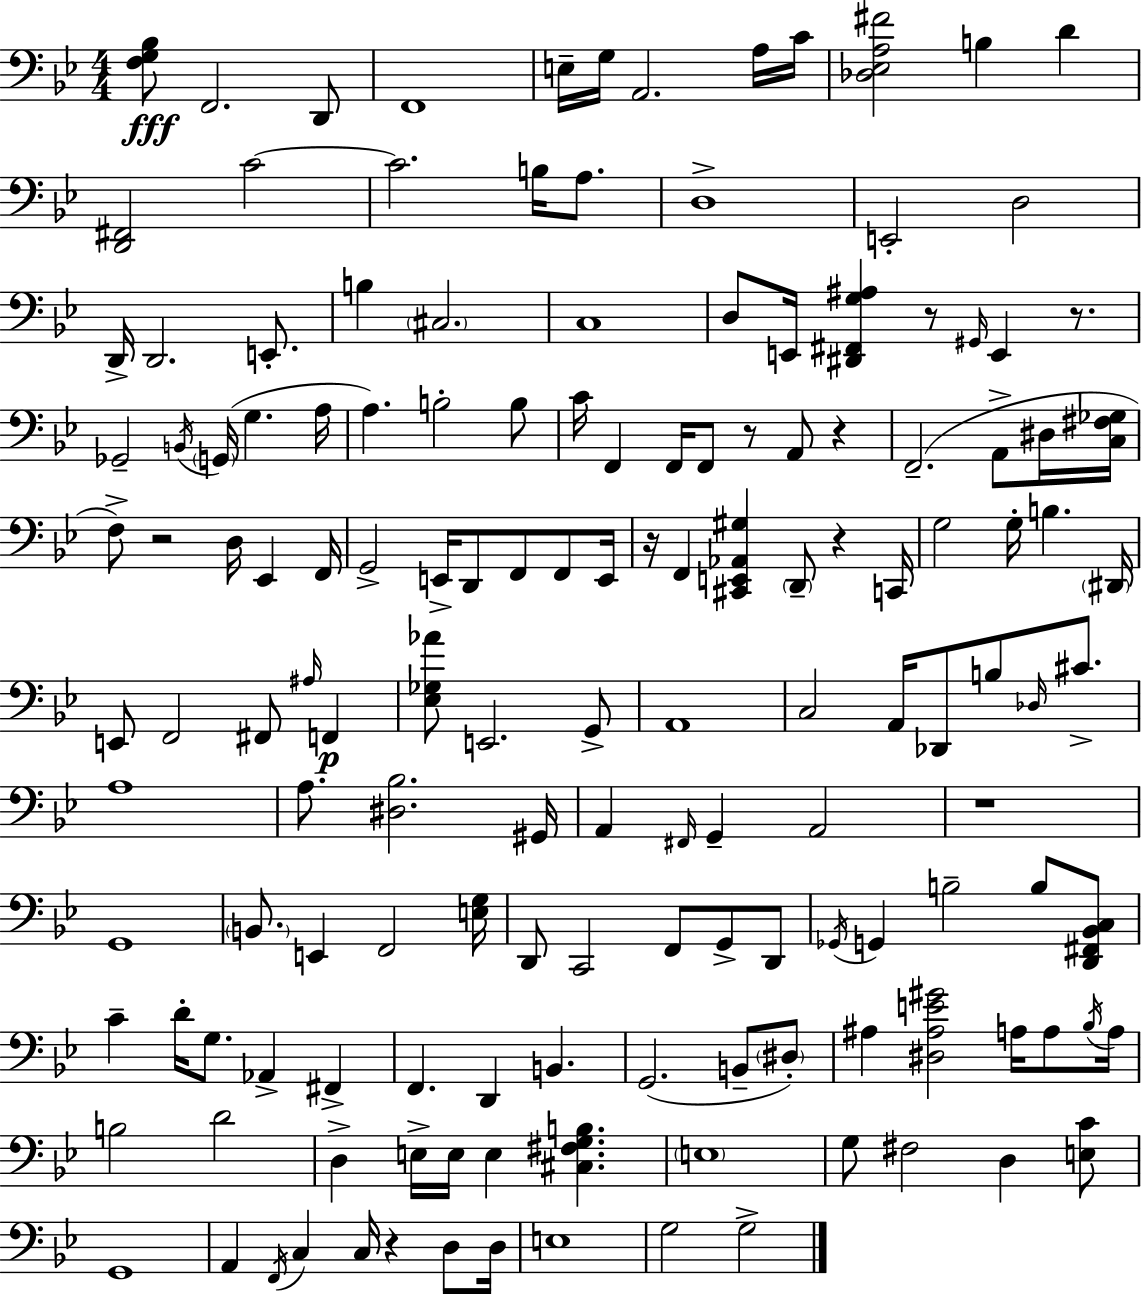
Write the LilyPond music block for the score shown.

{
  \clef bass
  \numericTimeSignature
  \time 4/4
  \key g \minor
  <f g bes>8\fff f,2. d,8 | f,1 | e16-- g16 a,2. a16 c'16 | <des ees a fis'>2 b4 d'4 | \break <d, fis,>2 c'2~ | c'2. b16 a8. | d1-> | e,2-. d2 | \break d,16-> d,2. e,8.-. | b4 \parenthesize cis2. | c1 | d8 e,16 <dis, fis, g ais>4 r8 \grace { gis,16 } e,4 r8. | \break ges,2-- \acciaccatura { b,16 }( \parenthesize g,16 g4. a16 | a4.) b2-. b8 | c'16 f,4 f,16 f,8 r8 a,8 r4 | f,2.--( a,8-> dis16 <c fis ges>16 | \break f8->) r2 d16 ees,4 f,16 | g,2-> e,16-> d,8 f,8 f,8 e,16 | r16 f,4 <cis, e, aes, gis>4 \parenthesize d,8-- r4 c,16 | g2 g16-. b4. \parenthesize dis,16 | \break e,8 f,2 fis,8 \grace { ais16 }\p f,4 | <ees ges aes'>8 e,2. g,8-> | a,1 | c2 a,16 des,8 b8 \grace { des16 } cis'8.-> | \break a1 | a8. <dis bes>2. gis,16 | a,4 \grace { fis,16 } g,4-- a,2 | r1 | \break g,1 | \parenthesize b,8. e,4 f,2 <e g>16 | d,8 c,2 f,8 g,8-> d,8 | \acciaccatura { ges,16 } g,4 b2-- b8 <d, fis, bes, c>8 | \break c'4-- d'16-. g8. aes,4-> fis,4-> | f,4. d,4 b,4. | g,2.( b,8-- \parenthesize dis8-.) | ais4 <dis ais e' gis'>2 a16 a8 \acciaccatura { bes16 } a16 | \break b2 d'2 | d4-> e16-> e16 e4 <cis fis g b>4. | \parenthesize e1 | g8 fis2 d4 <e c'>8 | \break g,1 | a,4 \acciaccatura { f,16 } c4 c16 r4 d8 d16 | e1 | g2 g2-> | \break \bar "|."
}